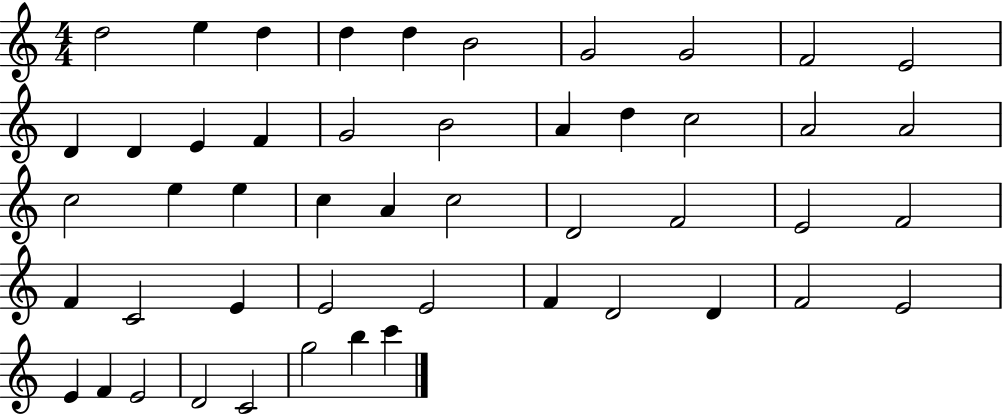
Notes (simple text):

D5/h E5/q D5/q D5/q D5/q B4/h G4/h G4/h F4/h E4/h D4/q D4/q E4/q F4/q G4/h B4/h A4/q D5/q C5/h A4/h A4/h C5/h E5/q E5/q C5/q A4/q C5/h D4/h F4/h E4/h F4/h F4/q C4/h E4/q E4/h E4/h F4/q D4/h D4/q F4/h E4/h E4/q F4/q E4/h D4/h C4/h G5/h B5/q C6/q